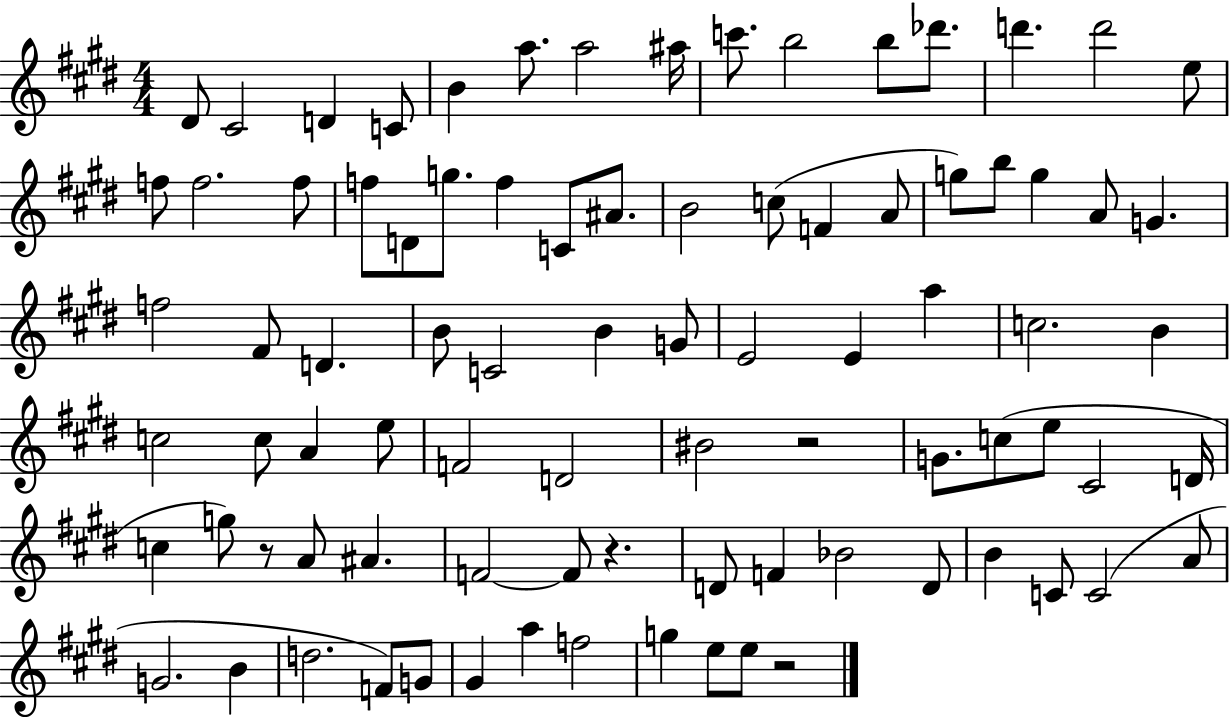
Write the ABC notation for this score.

X:1
T:
M:4/4
L:1/8
K:E
D C4 =D2 =C | B2 a3/2 a4 ^a/2 | =c'3/2 b4 b _d'3/2 | =d'3 =d'4 e |
=f =f6 =f | =f =D =g3/2 =f2 =C ^A3/2 | B4 (=c =F2 A | =g) b =g2 A =G3 |
=f4 ^F =D3 | B =C4 B2 =G | E4 E2 a2 | =c6 B2 |
=c4 =c A2 e | =F4 =D4 | ^B4 z4 | =G3/2 (=c e ^C4 =D/2 |
=c2 =g) z A ^A3 | =F4- =F z3 | =D =F2 _B4 =D | B2 =C (=C4 A |
=G6 B2 | =d6 =F) =G | G2 a2 =f4 | =g2 e e z4 |]